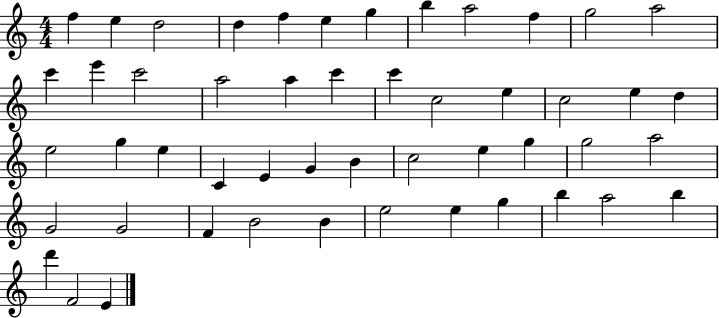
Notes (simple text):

F5/q E5/q D5/h D5/q F5/q E5/q G5/q B5/q A5/h F5/q G5/h A5/h C6/q E6/q C6/h A5/h A5/q C6/q C6/q C5/h E5/q C5/h E5/q D5/q E5/h G5/q E5/q C4/q E4/q G4/q B4/q C5/h E5/q G5/q G5/h A5/h G4/h G4/h F4/q B4/h B4/q E5/h E5/q G5/q B5/q A5/h B5/q D6/q F4/h E4/q